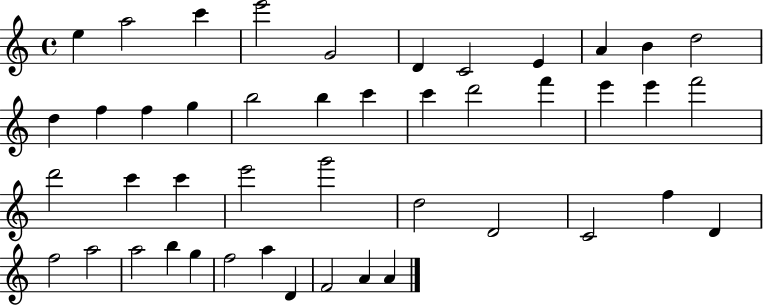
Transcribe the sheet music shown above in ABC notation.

X:1
T:
M:C
L:1/8
K:C
e2 a4 c'2 | e'4 G4 | D2 C4 E2 | A2 B2 d4 |
d2 f2 f2 g2 | b4 b2 c'2 | c'2 d'4 f'2 | e'2 e'2 f'4 |
d'4 c'2 c'2 | e'4 g'4 | d4 D4 | C4 f2 D2 |
f4 a4 | a4 b2 g2 | f4 a2 D2 | F4 A2 A2 |]